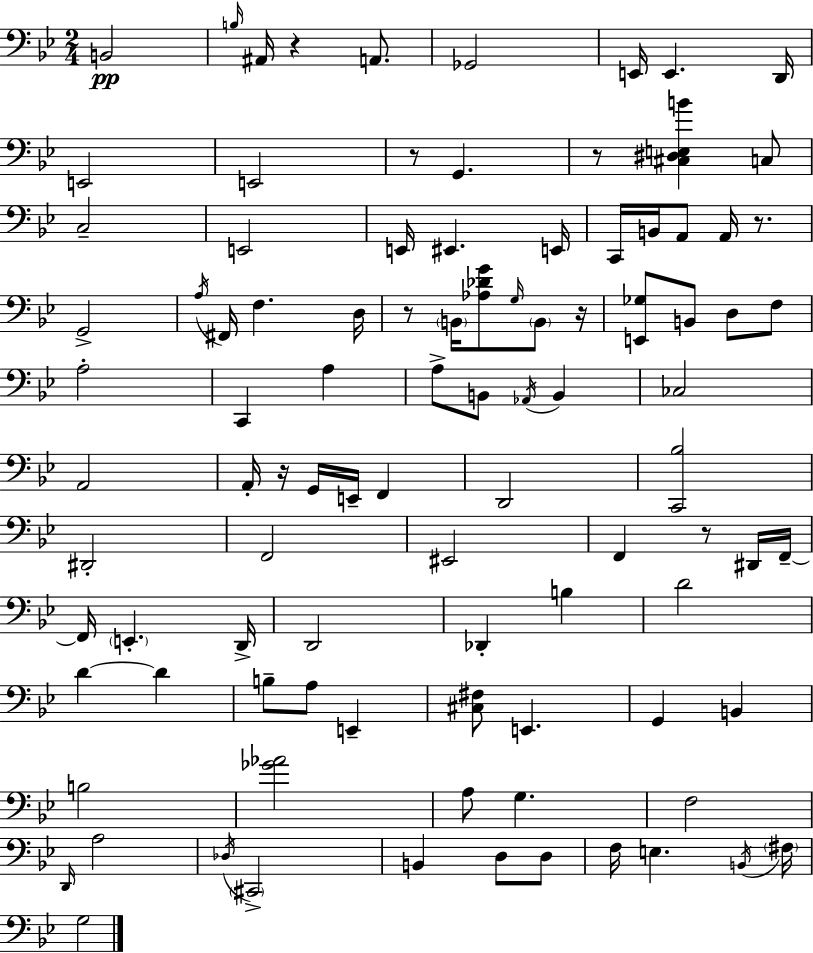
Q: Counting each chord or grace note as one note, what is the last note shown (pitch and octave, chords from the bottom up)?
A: G3